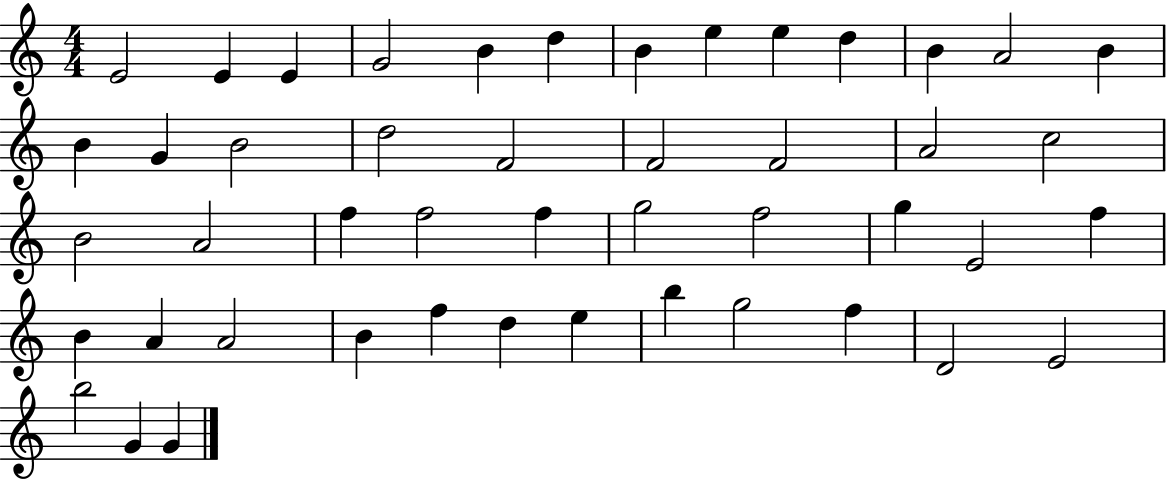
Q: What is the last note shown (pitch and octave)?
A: G4